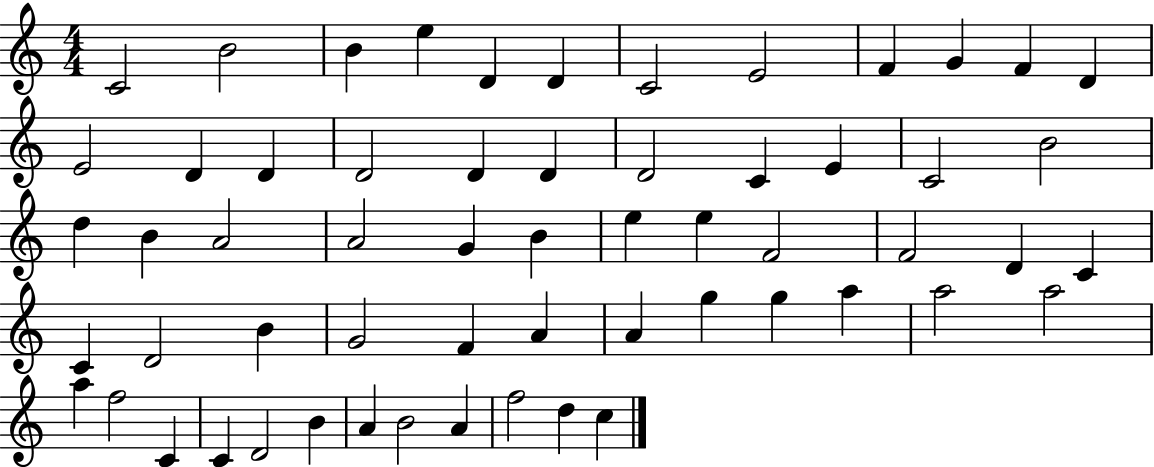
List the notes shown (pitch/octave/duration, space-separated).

C4/h B4/h B4/q E5/q D4/q D4/q C4/h E4/h F4/q G4/q F4/q D4/q E4/h D4/q D4/q D4/h D4/q D4/q D4/h C4/q E4/q C4/h B4/h D5/q B4/q A4/h A4/h G4/q B4/q E5/q E5/q F4/h F4/h D4/q C4/q C4/q D4/h B4/q G4/h F4/q A4/q A4/q G5/q G5/q A5/q A5/h A5/h A5/q F5/h C4/q C4/q D4/h B4/q A4/q B4/h A4/q F5/h D5/q C5/q